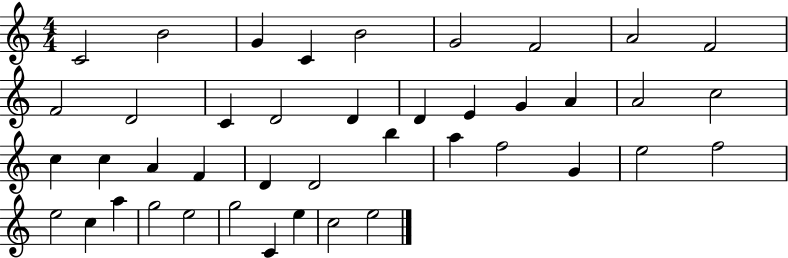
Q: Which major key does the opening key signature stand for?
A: C major